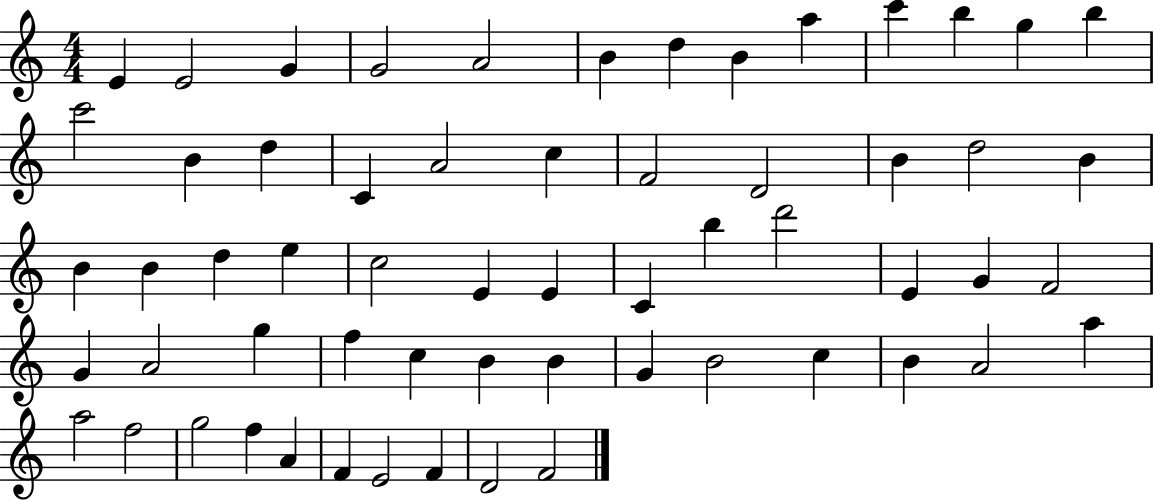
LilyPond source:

{
  \clef treble
  \numericTimeSignature
  \time 4/4
  \key c \major
  e'4 e'2 g'4 | g'2 a'2 | b'4 d''4 b'4 a''4 | c'''4 b''4 g''4 b''4 | \break c'''2 b'4 d''4 | c'4 a'2 c''4 | f'2 d'2 | b'4 d''2 b'4 | \break b'4 b'4 d''4 e''4 | c''2 e'4 e'4 | c'4 b''4 d'''2 | e'4 g'4 f'2 | \break g'4 a'2 g''4 | f''4 c''4 b'4 b'4 | g'4 b'2 c''4 | b'4 a'2 a''4 | \break a''2 f''2 | g''2 f''4 a'4 | f'4 e'2 f'4 | d'2 f'2 | \break \bar "|."
}